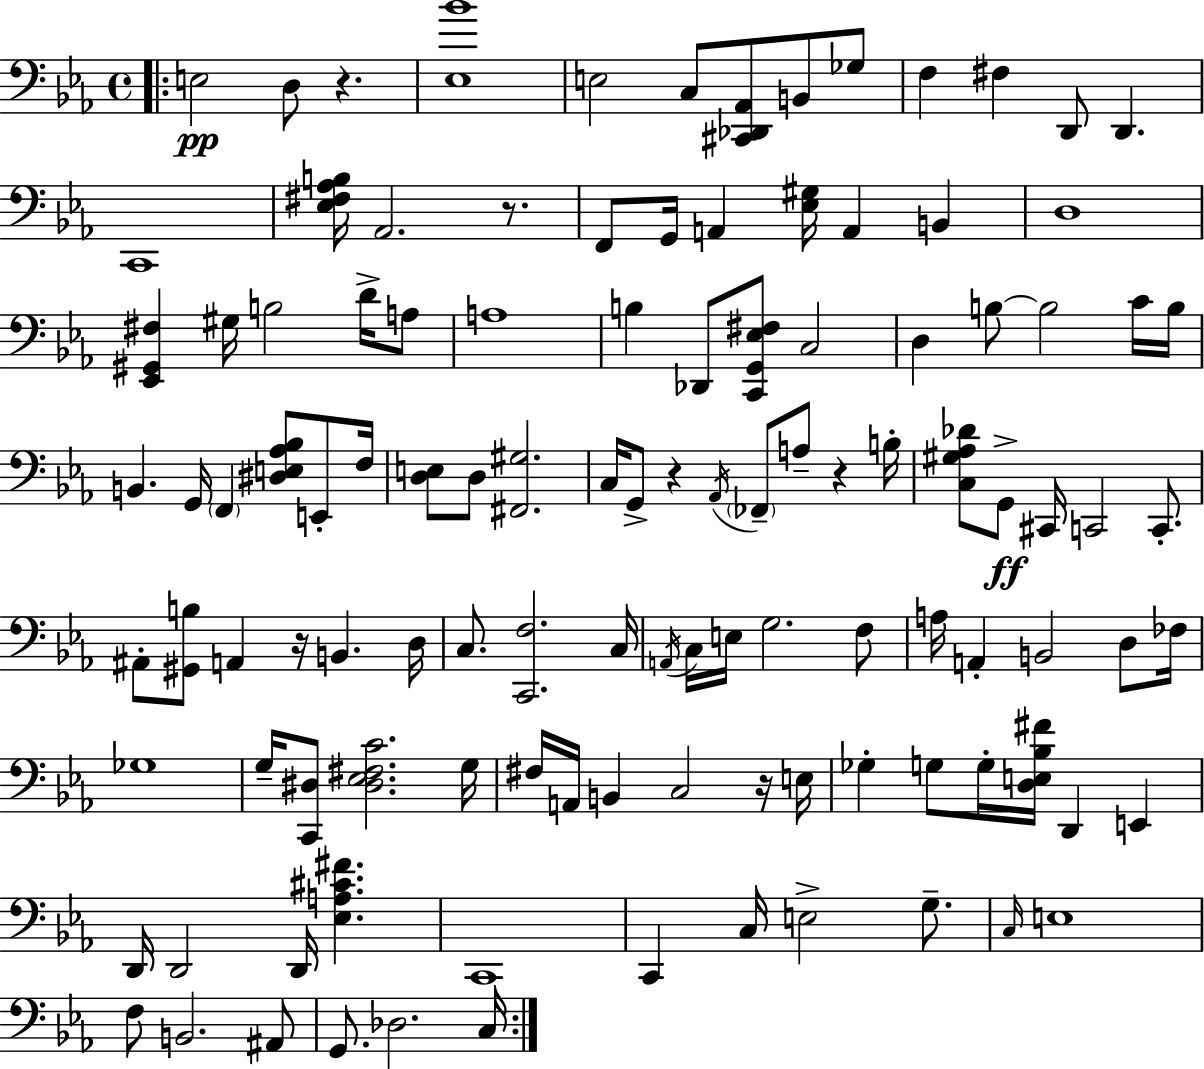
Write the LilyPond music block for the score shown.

{
  \clef bass
  \time 4/4
  \defaultTimeSignature
  \key ees \major
  \repeat volta 2 { \bar ".|:" e2\pp d8 r4. | <ees bes'>1 | e2 c8 <cis, des, aes,>8 b,8 ges8 | f4 fis4 d,8 d,4. | \break c,1 | <ees fis aes b>16 aes,2. r8. | f,8 g,16 a,4 <ees gis>16 a,4 b,4 | d1 | \break <ees, gis, fis>4 gis16 b2 d'16-> a8 | a1 | b4 des,8 <c, g, ees fis>8 c2 | d4 b8~ b2 c'16 b16 | \break b,4. g,16 \parenthesize f,4 <dis e aes bes>8 e,8-. f16 | <d e>8 d8 <fis, gis>2. | c16 g,8-> r4 \acciaccatura { aes,16 } \parenthesize fes,8-- a8-- r4 b16-. | <c gis aes des'>8 g,8->\ff cis,16 c,2 c,8.-. | \break ais,8-. <gis, b>8 a,4 r16 b,4. d16 | c8. <c, f>2. c16 | \acciaccatura { a,16 } c16 e16 g2. f8 | a16 a,4-. b,2 d8 fes16 | \break ges1 | g16-- <c, dis>8 <dis ees fis c'>2. g16 | fis16 a,16 b,4 c2 r16 e16 | ges4-. g8 g16-. <d e bes fis'>16 d,4 e,4 | \break d,16 d,2 d,16 <ees a cis' fis'>4. | c,1 | c,4 c16 e2-> g8.-- | \grace { c16 } e1 | \break f8 b,2. ais,8 | g,8. des2. c16 | }
}